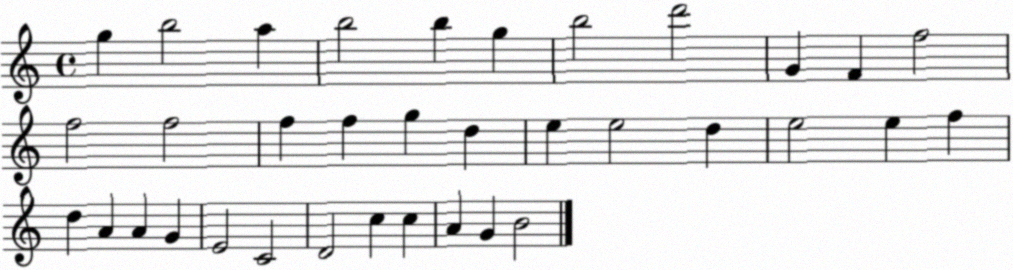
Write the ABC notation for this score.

X:1
T:
M:C
L:1/8
K:C
g2 b4 a2 | b4 b2 g2 | b4 d'4 | G2 F2 f4 |
f4 f4 | f2 f2 g2 d2 | e2 e4 d2 | e4 e2 f2 |
d2 A2 A2 G2 | E4 C4 | D4 c2 c2 | A2 G2 B4 |]